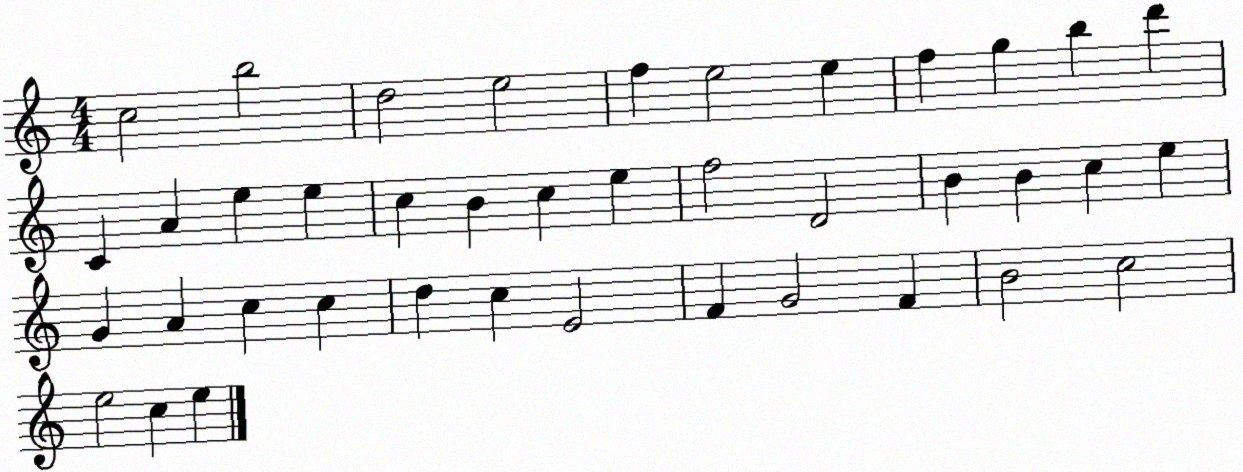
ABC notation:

X:1
T:
M:4/4
L:1/8
K:C
c4 b4 | d4 e4 | f2 e4 e2 | f2 g2 b2 d'2 |
C2 A2 e2 e2 | c2 B2 c2 e2 | f4 D4 | B2 B2 c2 e2 |
G2 A2 c2 c2 | d2 c2 E4 | F2 G4 F2 | B4 c4 |
e4 c2 e2 |]